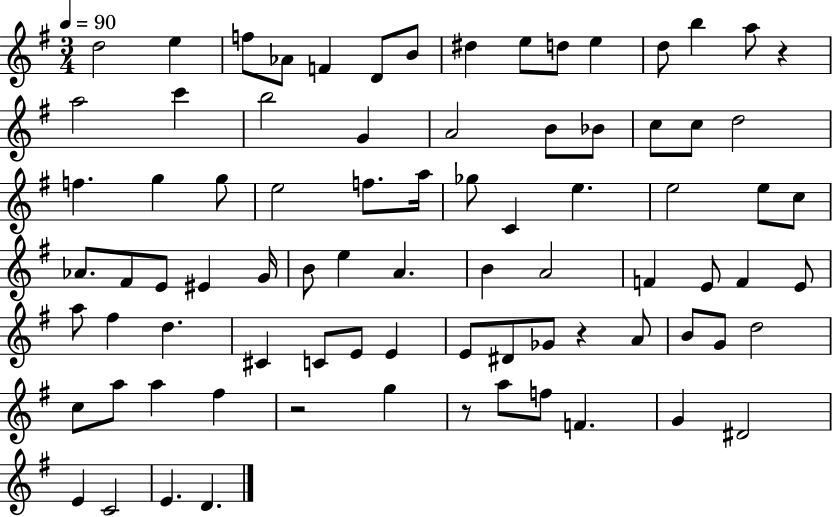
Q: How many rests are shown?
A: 4